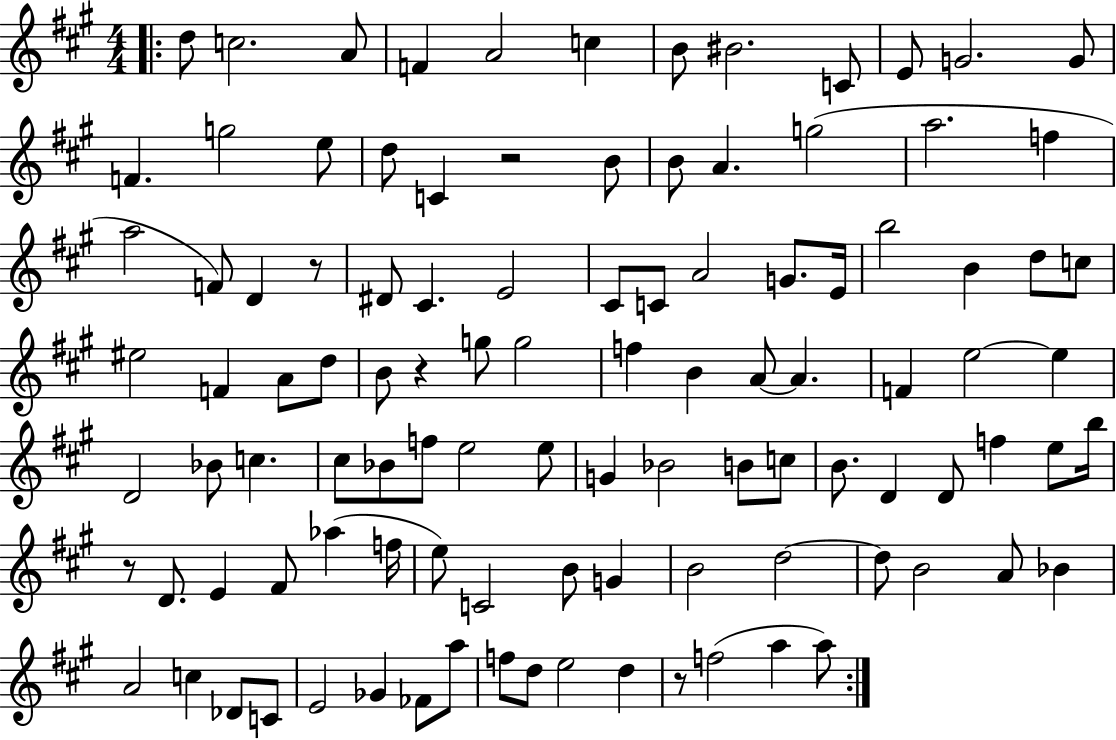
D5/e C5/h. A4/e F4/q A4/h C5/q B4/e B#4/h. C4/e E4/e G4/h. G4/e F4/q. G5/h E5/e D5/e C4/q R/h B4/e B4/e A4/q. G5/h A5/h. F5/q A5/h F4/e D4/q R/e D#4/e C#4/q. E4/h C#4/e C4/e A4/h G4/e. E4/s B5/h B4/q D5/e C5/e E#5/h F4/q A4/e D5/e B4/e R/q G5/e G5/h F5/q B4/q A4/e A4/q. F4/q E5/h E5/q D4/h Bb4/e C5/q. C#5/e Bb4/e F5/e E5/h E5/e G4/q Bb4/h B4/e C5/e B4/e. D4/q D4/e F5/q E5/e B5/s R/e D4/e. E4/q F#4/e Ab5/q F5/s E5/e C4/h B4/e G4/q B4/h D5/h D5/e B4/h A4/e Bb4/q A4/h C5/q Db4/e C4/e E4/h Gb4/q Fb4/e A5/e F5/e D5/e E5/h D5/q R/e F5/h A5/q A5/e